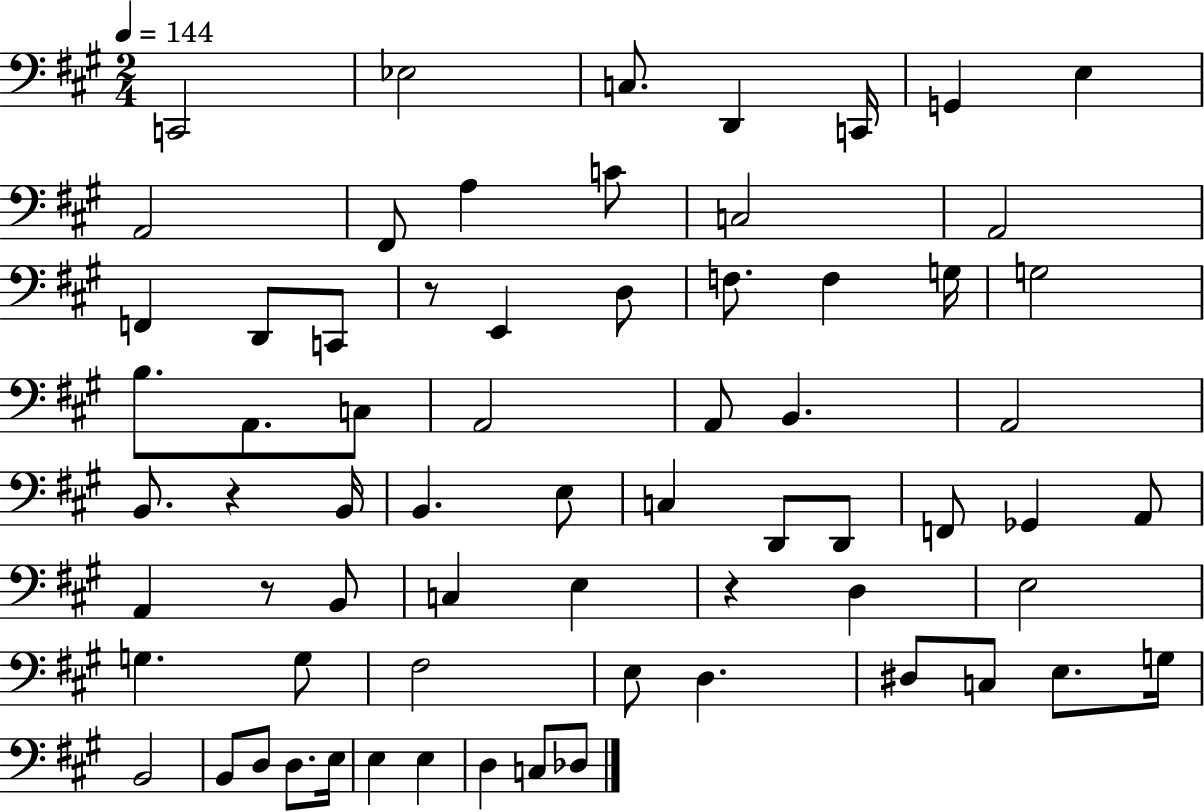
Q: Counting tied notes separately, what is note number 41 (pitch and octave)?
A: B2